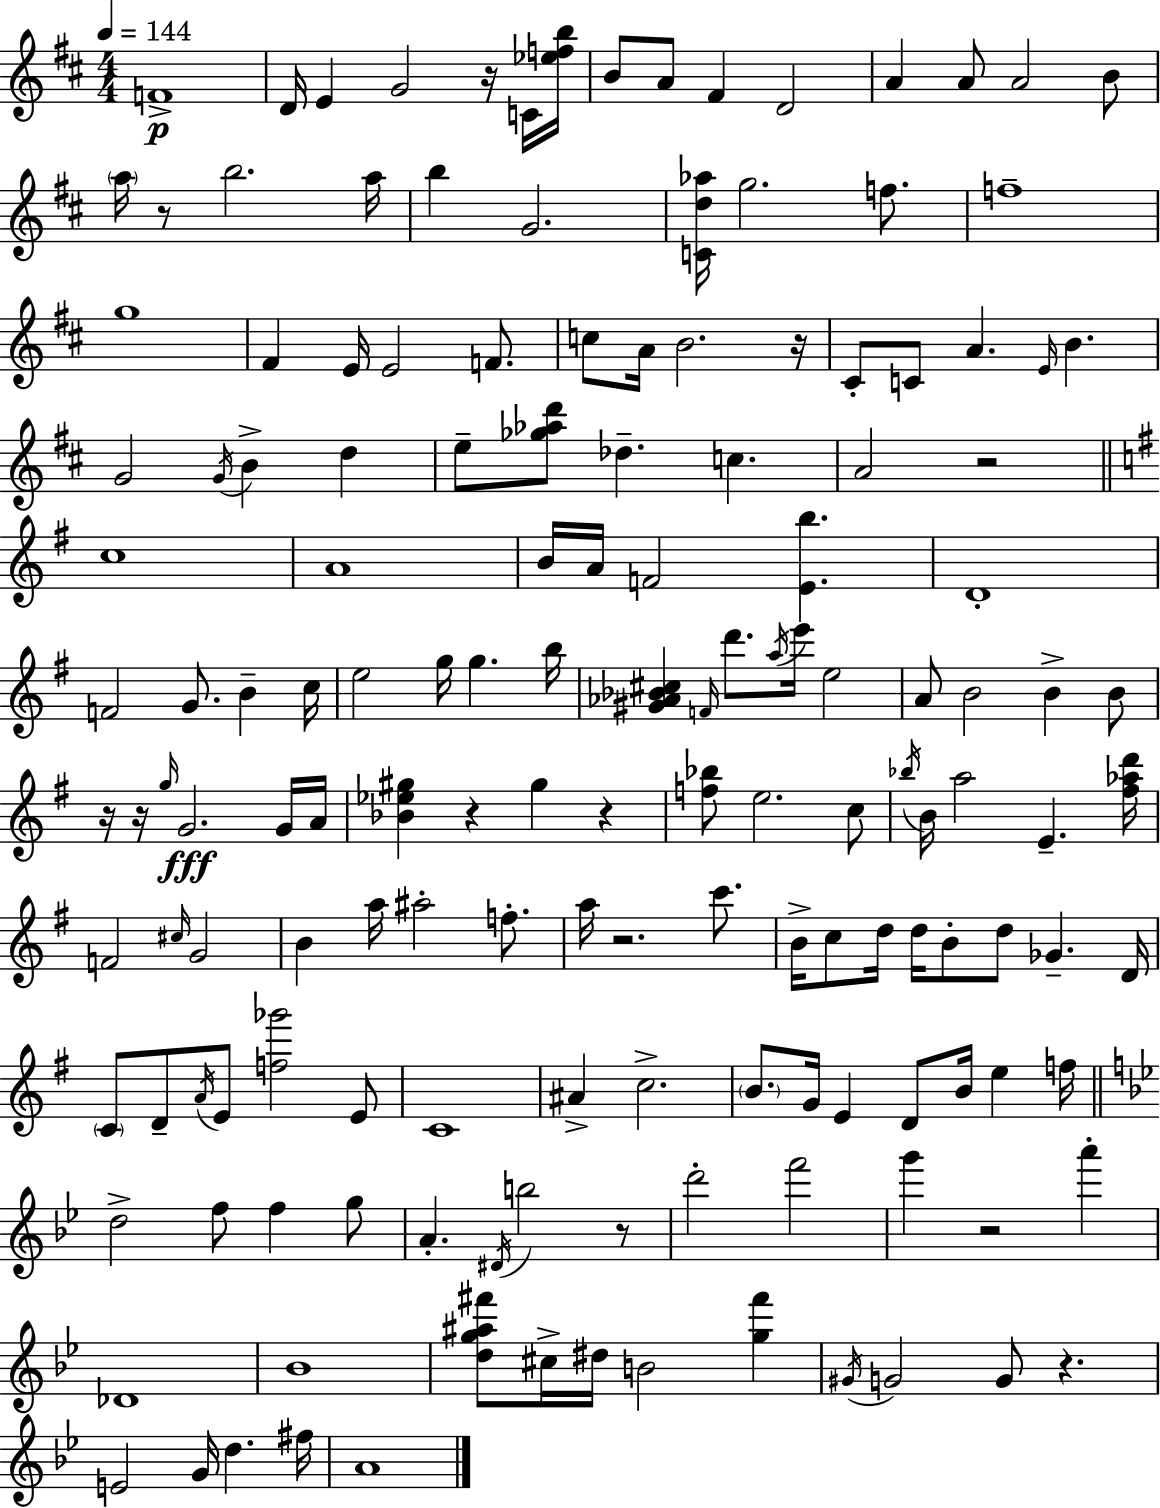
X:1
T:
M:4/4
L:1/8
Q:1/4=144
K:D
!p!!accent!=F8 | D/2 E2 G4 z/2 =C/2 [_e=fb]/2 | B A F2 D4 | A2 A A4 B |
a/2 z b6 a/2 | b2 G6 | [=Cd_a]/2 g6 =f3/2 | !tenuto!=f8 |
g8 | F2 E/2 E4 =F3/2 | =c A/2 B6 z/2 | .C =C A3 {E/2} B3 |
G4 {/G/2} !accent!B2 d2 | !tenuto!e [_g_ad'] !tenuto!_d3 =c3 | A4 z4 ||
K:G
c8 | A8 | B/2 A/2 =F4 [Eb]3 | .D8 |
=F4 G3/2 !tenuto!B2 c/2 | e4 g/2 g3 b/2 | [^G_A_B^c]2 {=F/2} d'3/2 {/=a/2} e'/2 e4 | A B4 !accent!B2 B |
z/2 z/2 {g/2} !fff!G6 G/2 A/2 | [_B_e^g]2 z2 ^g2 z2 | [=f_b] e6 c | {/_b/2} =B/2 a4 !tenuto!E3 [f_ad']/2 |
=F4 {^c/2} G4 | B2 a/2 .^a4 .=f3/2 | a/2 z6 c'3/2 | !accent!B/2 c d/2 d/2 .B d !tenuto!_G3 D/2 |
C !tenuto!D {/A/2} E [=f_g']4 E | C8 | !accent!^A2 !accent!c6 | B3/2 G/2 E2 D B/2 e2 =f/2 ||
K:Bb
!accent!d4 f f2 g | .A3 {/^D/2} =b4 z | .d'4 f'4 | g'2 z4 .a'2 |
_D8 | B8 | [dg^a^f'] !accent!^c/2 ^d/2 =B4 [g^f']2 | {/^G/2} =G4 =G z3 |
=E4 G/2 d3 ^f/2 | A8 |]